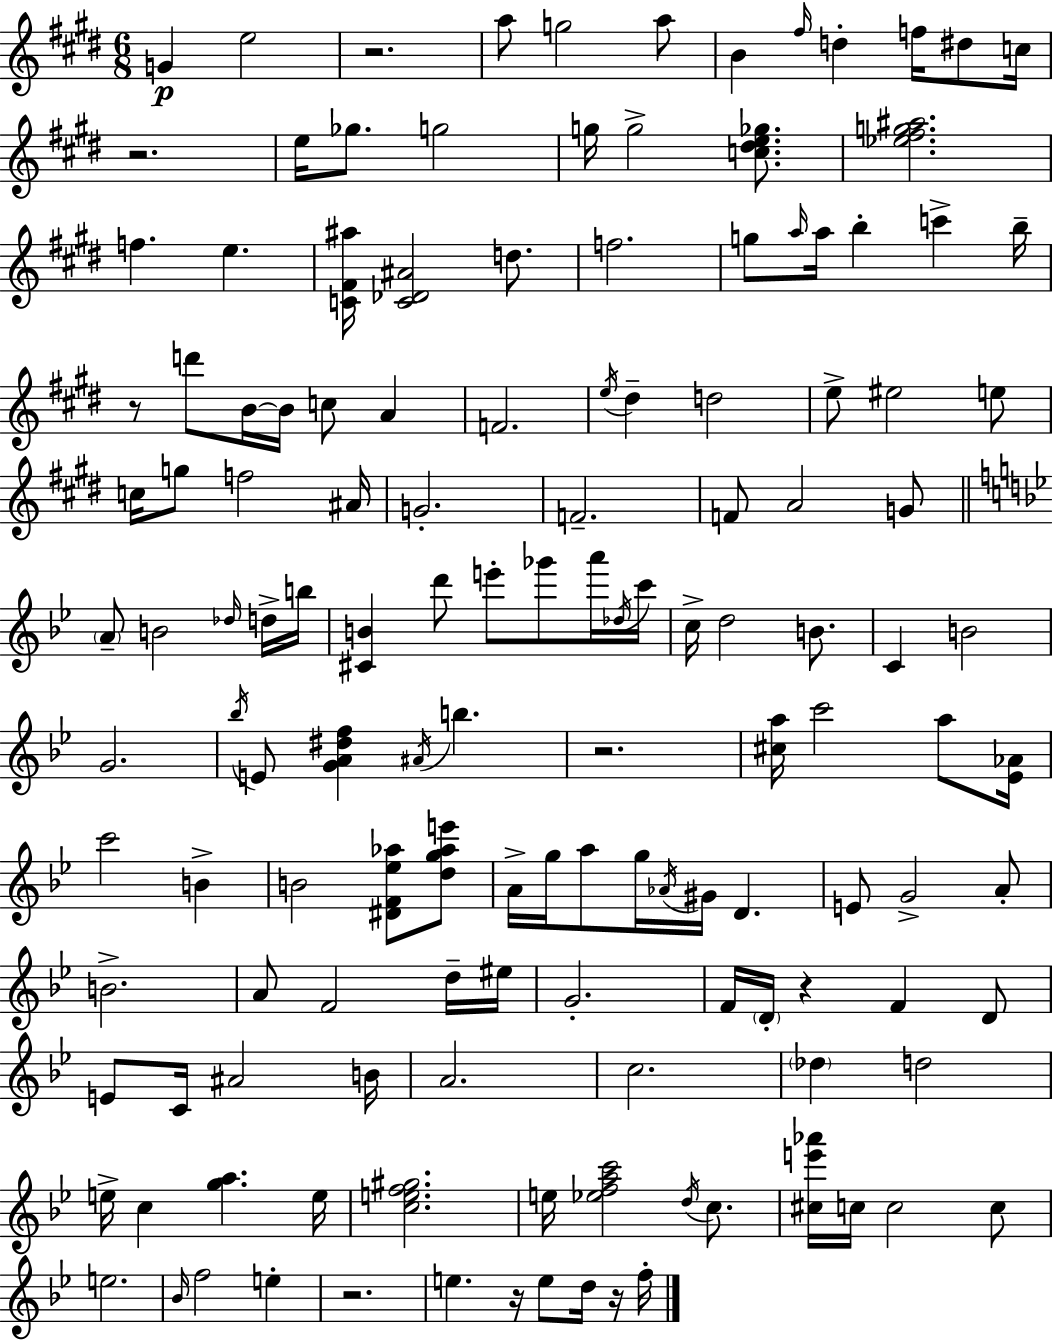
{
  \clef treble
  \numericTimeSignature
  \time 6/8
  \key e \major
  g'4\p e''2 | r2. | a''8 g''2 a''8 | b'4 \grace { fis''16 } d''4-. f''16 dis''8 c''16 | \break r2. | e''16 ges''8. g''2 | g''16 g''2-> <c'' dis'' e'' ges''>8. | <ees'' fis'' g'' ais''>2. | \break f''4. e''4. | <c' fis' ais''>16 <c' des' ais'>2 d''8. | f''2. | g''8 \grace { a''16 } a''16 b''4-. c'''4-> b''16-- | \break r8 d'''8 b'16~ b'16 c''8 a'4 | f'2. | \acciaccatura { e''16 } dis''4-- d''2 | e''8-> eis''2 e''8 | \break c''16 g''8 f''2 ais'16 | g'2.-. | f'2.-- | f'8 a'2 g'8 | \break \bar "||" \break \key g \minor \parenthesize a'8-- b'2 \grace { des''16 } d''16-> b''16 | <cis' b'>4 d'''8 e'''8-. ges'''8 a'''16 \acciaccatura { des''16 } c'''16 | c''16-> d''2 b'8. | c'4 b'2 | \break g'2. | \acciaccatura { bes''16 } e'8 <g' a' dis'' f''>4 \acciaccatura { ais'16 } b''4. | r2. | <cis'' a''>16 c'''2 a''8 <ees' aes'>16 | \break c'''2 b'4-> | b'2 <dis' f' ees'' aes''>8 <d'' g'' aes'' e'''>8 | a'16-> g''16 a''8 g''16 \acciaccatura { aes'16 } gis'16 d'4. | e'8 g'2-> a'8-. | \break b'2.-> | a'8 f'2 d''16-- eis''16 | g'2.-. | f'16 \parenthesize d'16-. r4 f'4 d'8 | \break e'8 c'16 ais'2 b'16 | a'2. | c''2. | \parenthesize des''4 d''2 | \break e''16-> c''4 <g'' a''>4. e''16 | <c'' e'' f'' gis''>2. | e''16 <ees'' f'' a'' c'''>2 \acciaccatura { d''16 } c''8. | <cis'' e''' aes'''>16 c''16 c''2 c''8 | \break e''2. | \grace { bes'16 } f''2 e''4-. | r2. | e''4. r16 e''8 d''16 r16 f''16-. | \break \bar "|."
}